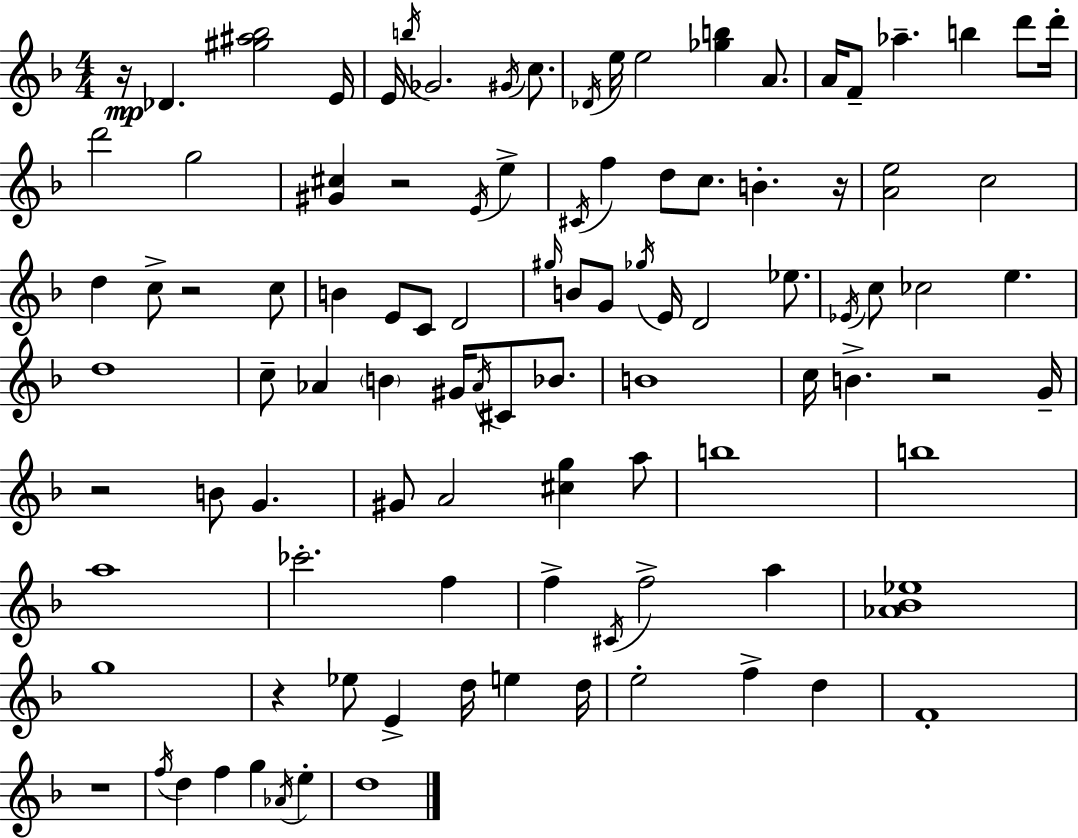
R/s Db4/q. [G#5,A#5,Bb5]/h E4/s E4/s {B5/s} Gb4/h. {G#4/s} C5/e. {Db4/s} E5/s E5/h [Gb5,B5]/q A4/e. A4/s F4/e Ab5/q. B5/q D6/e D6/s D6/h G5/h [G#4,C#5]/q R/h {E4/s} E5/q {C#4/s} F5/q D5/e C5/e. B4/q. R/s [A4,E5]/h C5/h D5/q C5/e R/h C5/e B4/q E4/e C4/e D4/h {G#5/s} B4/e G4/e {Gb5/s} E4/s D4/h Eb5/e. {Eb4/s} C5/e Cb5/h E5/q. D5/w C5/e Ab4/q B4/q G#4/s {Ab4/s} C#4/e Bb4/e. B4/w C5/s B4/q. R/h G4/s R/h B4/e G4/q. G#4/e A4/h [C#5,G5]/q A5/e B5/w B5/w A5/w Cb6/h. F5/q F5/q {C#4/s} F5/h A5/q [Ab4,Bb4,Eb5]/w G5/w R/q Eb5/e E4/q D5/s E5/q D5/s E5/h F5/q D5/q F4/w R/w {F5/s} D5/q F5/q G5/q {Ab4/s} E5/q D5/w